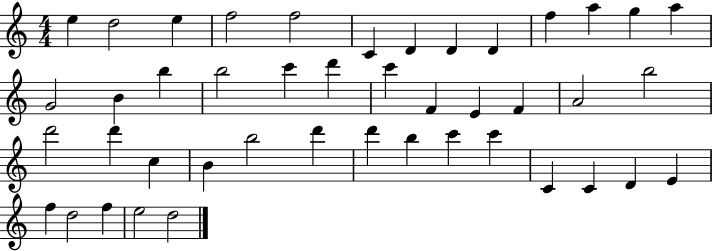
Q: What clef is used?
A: treble